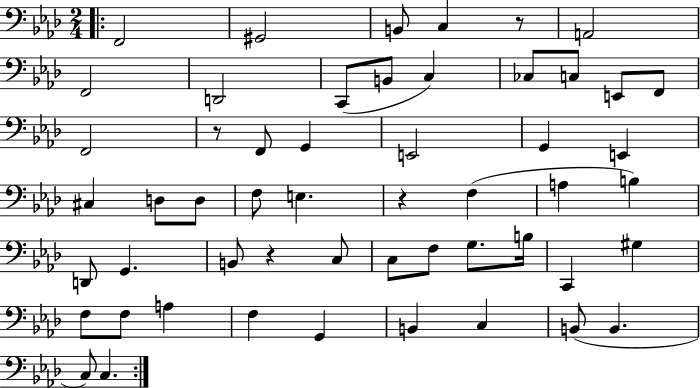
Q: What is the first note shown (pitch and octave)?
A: F2